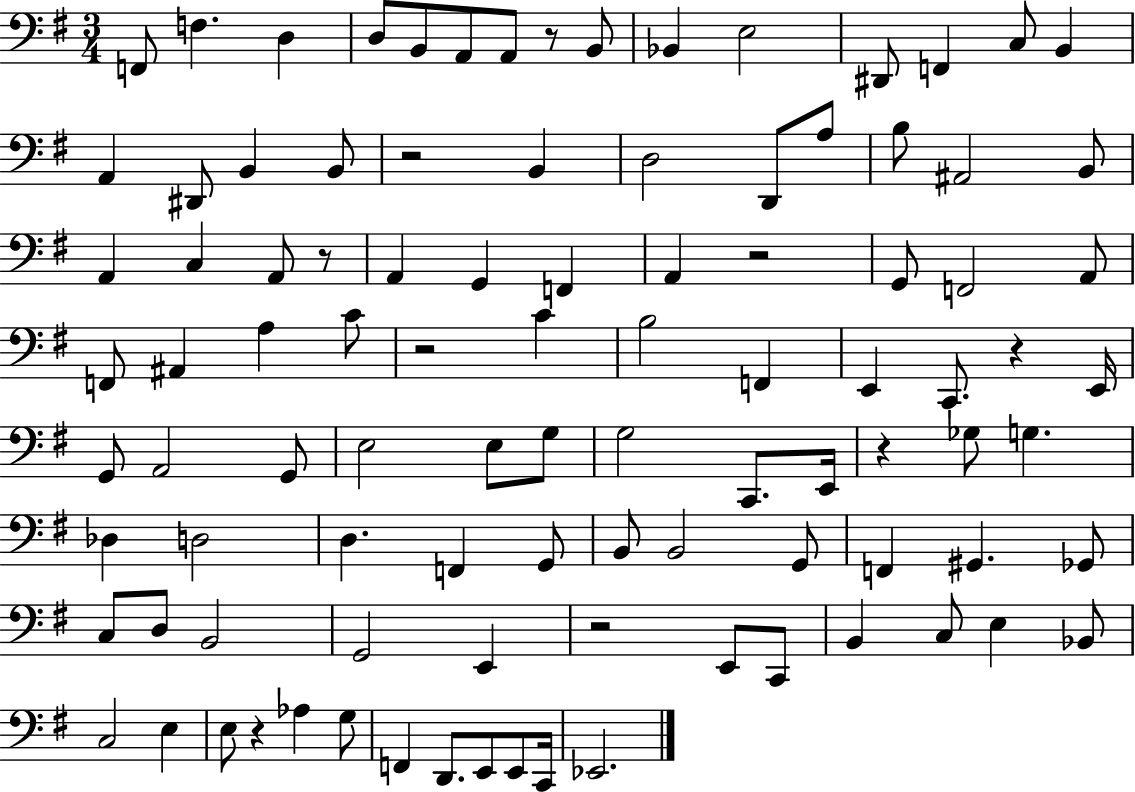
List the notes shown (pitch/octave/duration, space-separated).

F2/e F3/q. D3/q D3/e B2/e A2/e A2/e R/e B2/e Bb2/q E3/h D#2/e F2/q C3/e B2/q A2/q D#2/e B2/q B2/e R/h B2/q D3/h D2/e A3/e B3/e A#2/h B2/e A2/q C3/q A2/e R/e A2/q G2/q F2/q A2/q R/h G2/e F2/h A2/e F2/e A#2/q A3/q C4/e R/h C4/q B3/h F2/q E2/q C2/e. R/q E2/s G2/e A2/h G2/e E3/h E3/e G3/e G3/h C2/e. E2/s R/q Gb3/e G3/q. Db3/q D3/h D3/q. F2/q G2/e B2/e B2/h G2/e F2/q G#2/q. Gb2/e C3/e D3/e B2/h G2/h E2/q R/h E2/e C2/e B2/q C3/e E3/q Bb2/e C3/h E3/q E3/e R/q Ab3/q G3/e F2/q D2/e. E2/e E2/e C2/s Eb2/h.